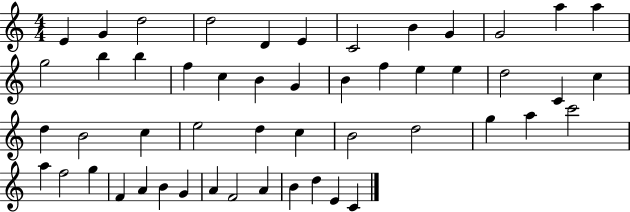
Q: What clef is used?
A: treble